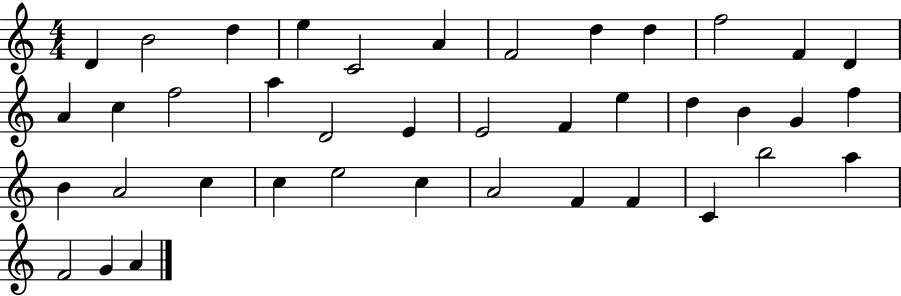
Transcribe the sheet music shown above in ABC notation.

X:1
T:
M:4/4
L:1/8
K:C
D2 B4 d2 | e2 C4 A2 | F4 d2 d2 | f4 F2 D2 |
A2 c2 f4 | a2 D4 E2 | E4 F2 e2 | d2 B2 G2 f2 |
B2 A4 c2 | c2 e4 c2 | A4 F2 F2 | C2 b4 a2 |
F4 G2 A2 |]